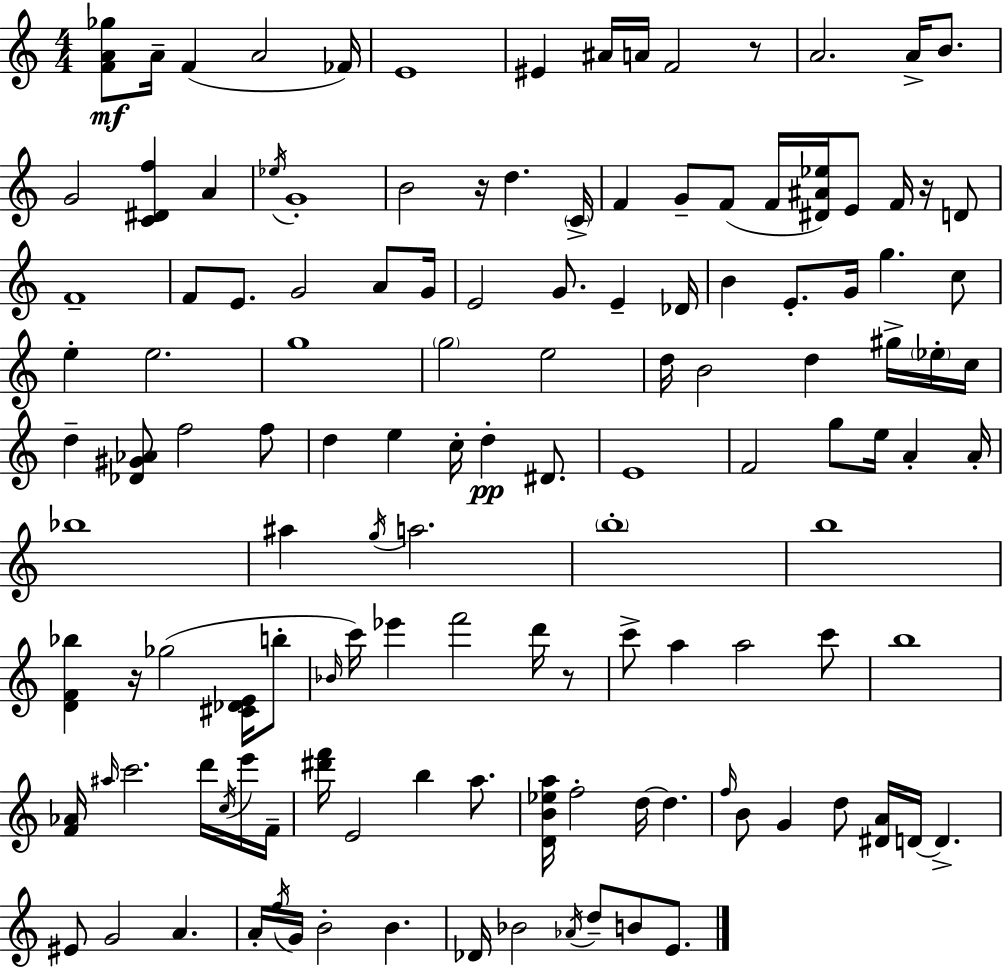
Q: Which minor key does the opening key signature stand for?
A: A minor